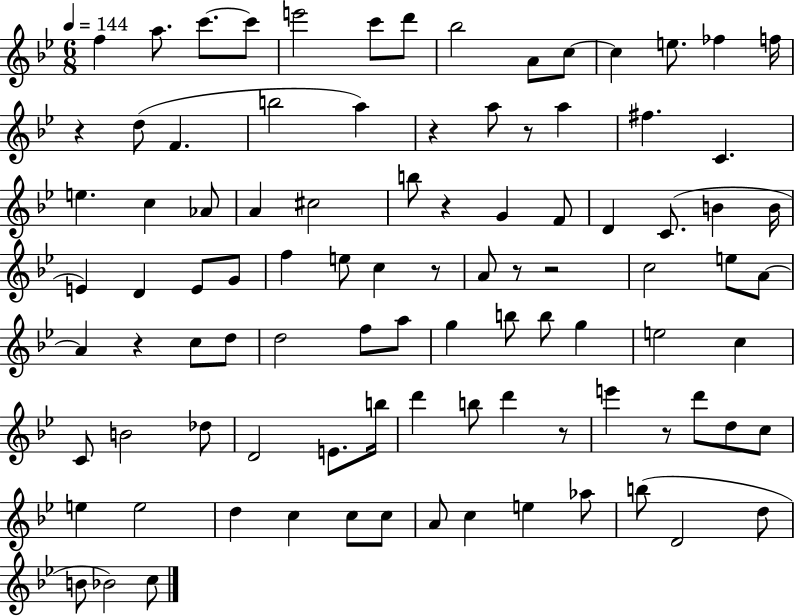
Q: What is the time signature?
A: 6/8